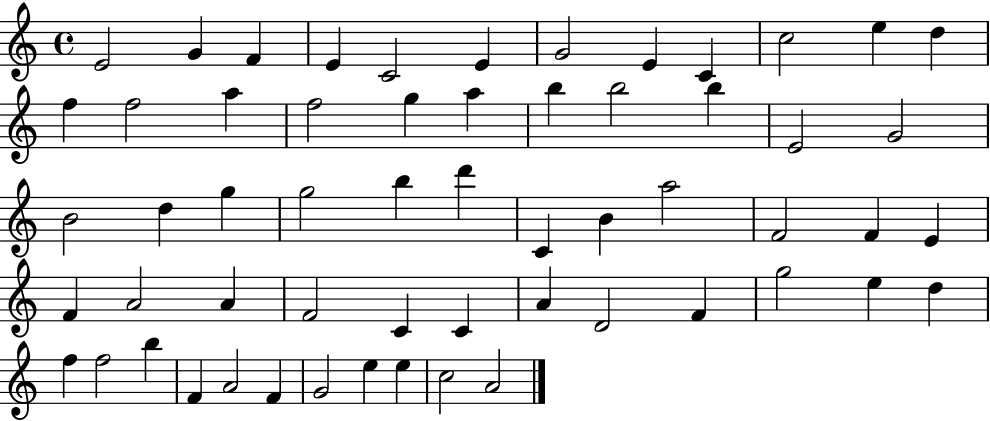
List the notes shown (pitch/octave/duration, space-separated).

E4/h G4/q F4/q E4/q C4/h E4/q G4/h E4/q C4/q C5/h E5/q D5/q F5/q F5/h A5/q F5/h G5/q A5/q B5/q B5/h B5/q E4/h G4/h B4/h D5/q G5/q G5/h B5/q D6/q C4/q B4/q A5/h F4/h F4/q E4/q F4/q A4/h A4/q F4/h C4/q C4/q A4/q D4/h F4/q G5/h E5/q D5/q F5/q F5/h B5/q F4/q A4/h F4/q G4/h E5/q E5/q C5/h A4/h